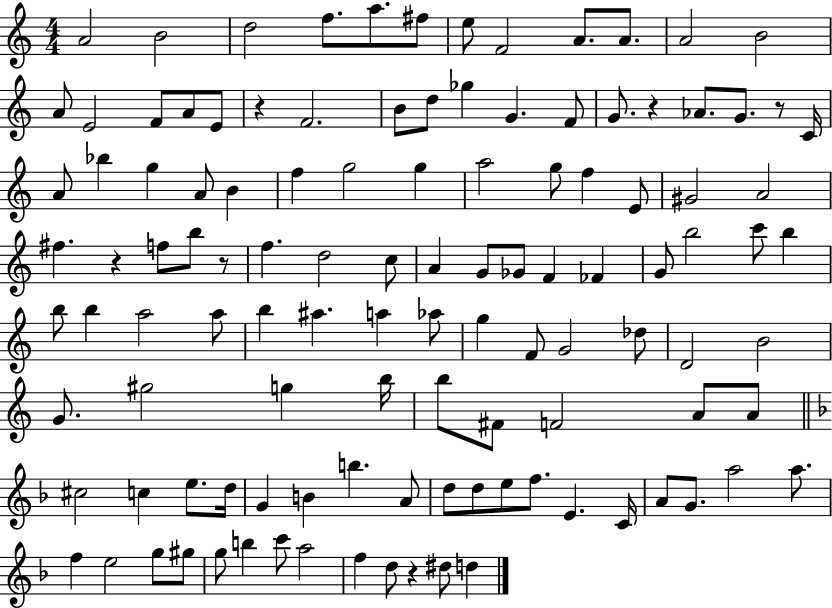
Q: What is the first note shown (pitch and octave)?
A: A4